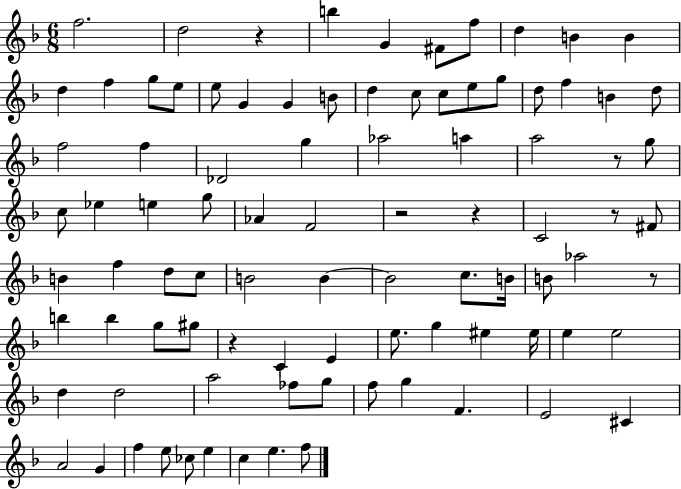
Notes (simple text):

F5/h. D5/h R/q B5/q G4/q F#4/e F5/e D5/q B4/q B4/q D5/q F5/q G5/e E5/e E5/e G4/q G4/q B4/e D5/q C5/e C5/e E5/e G5/e D5/e F5/q B4/q D5/e F5/h F5/q Db4/h G5/q Ab5/h A5/q A5/h R/e G5/e C5/e Eb5/q E5/q G5/e Ab4/q F4/h R/h R/q C4/h R/e F#4/e B4/q F5/q D5/e C5/e B4/h B4/q B4/h C5/e. B4/s B4/e Ab5/h R/e B5/q B5/q G5/e G#5/e R/q C4/q E4/q E5/e. G5/q E#5/q E#5/s E5/q E5/h D5/q D5/h A5/h Fb5/e G5/e F5/e G5/q F4/q. E4/h C#4/q A4/h G4/q F5/q E5/e Cb5/e E5/q C5/q E5/q. F5/e